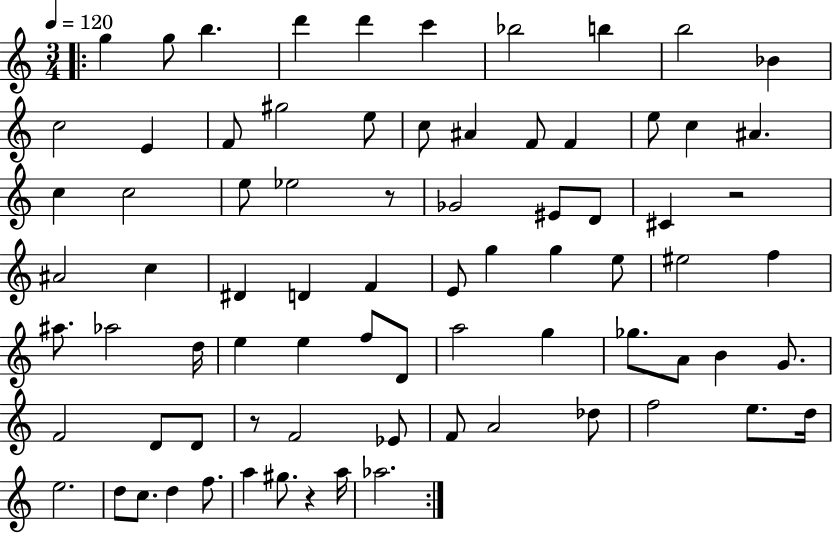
{
  \clef treble
  \numericTimeSignature
  \time 3/4
  \key c \major
  \tempo 4 = 120
  \repeat volta 2 { \bar ".|:" g''4 g''8 b''4. | d'''4 d'''4 c'''4 | bes''2 b''4 | b''2 bes'4 | \break c''2 e'4 | f'8 gis''2 e''8 | c''8 ais'4 f'8 f'4 | e''8 c''4 ais'4. | \break c''4 c''2 | e''8 ees''2 r8 | ges'2 eis'8 d'8 | cis'4 r2 | \break ais'2 c''4 | dis'4 d'4 f'4 | e'8 g''4 g''4 e''8 | eis''2 f''4 | \break ais''8. aes''2 d''16 | e''4 e''4 f''8 d'8 | a''2 g''4 | ges''8. a'8 b'4 g'8. | \break f'2 d'8 d'8 | r8 f'2 ees'8 | f'8 a'2 des''8 | f''2 e''8. d''16 | \break e''2. | d''8 c''8. d''4 f''8. | a''4 gis''8. r4 a''16 | aes''2. | \break }
}